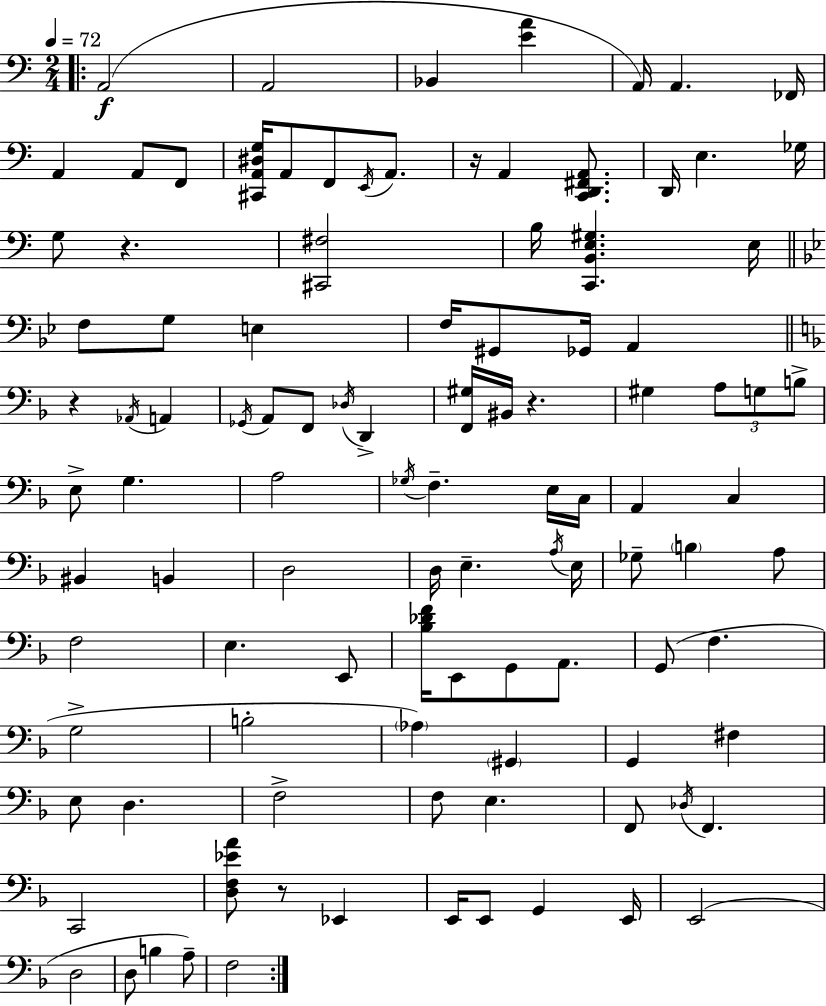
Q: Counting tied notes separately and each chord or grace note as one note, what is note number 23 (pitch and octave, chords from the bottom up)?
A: B3